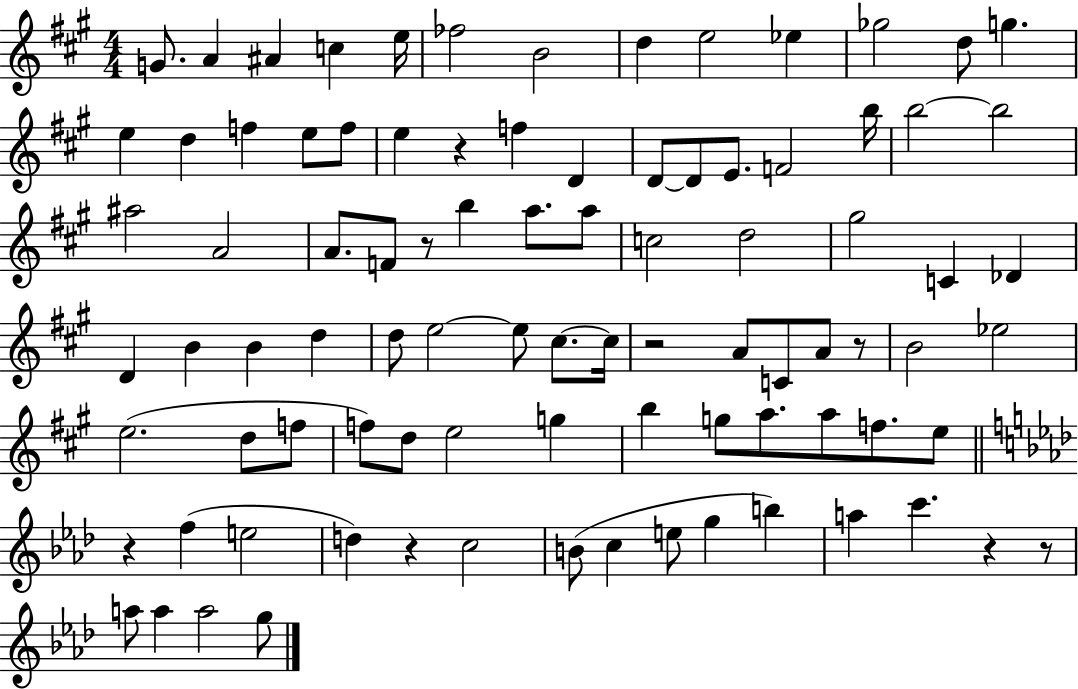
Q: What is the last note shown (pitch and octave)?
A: G5